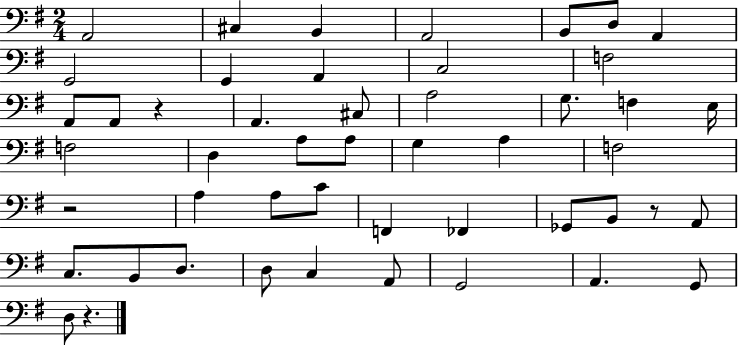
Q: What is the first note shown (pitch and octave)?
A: A2